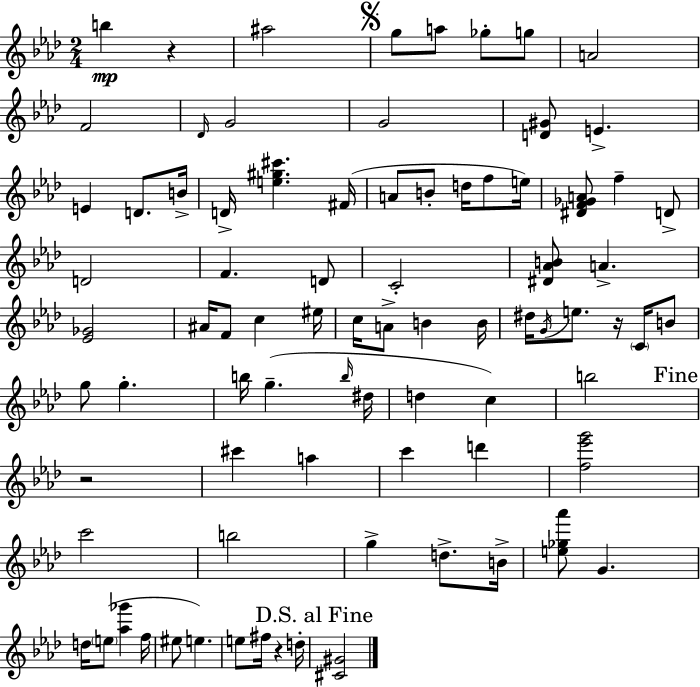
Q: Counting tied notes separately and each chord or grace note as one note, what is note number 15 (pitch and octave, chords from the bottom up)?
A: D4